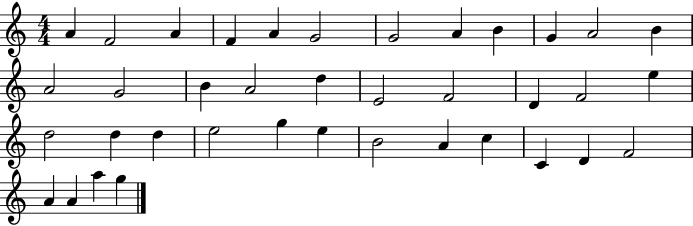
A4/q F4/h A4/q F4/q A4/q G4/h G4/h A4/q B4/q G4/q A4/h B4/q A4/h G4/h B4/q A4/h D5/q E4/h F4/h D4/q F4/h E5/q D5/h D5/q D5/q E5/h G5/q E5/q B4/h A4/q C5/q C4/q D4/q F4/h A4/q A4/q A5/q G5/q